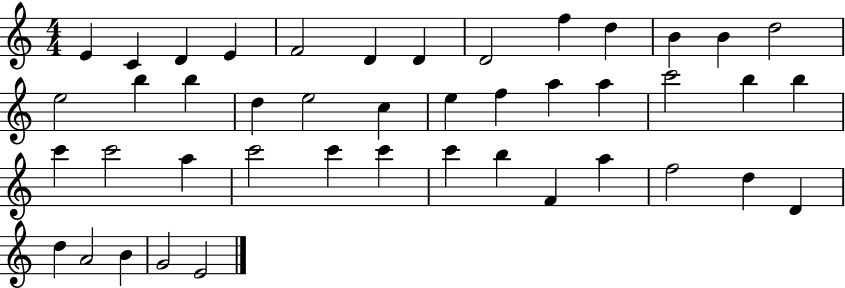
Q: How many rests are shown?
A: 0